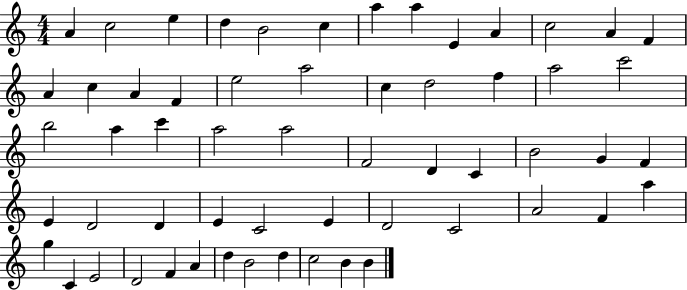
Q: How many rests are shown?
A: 0